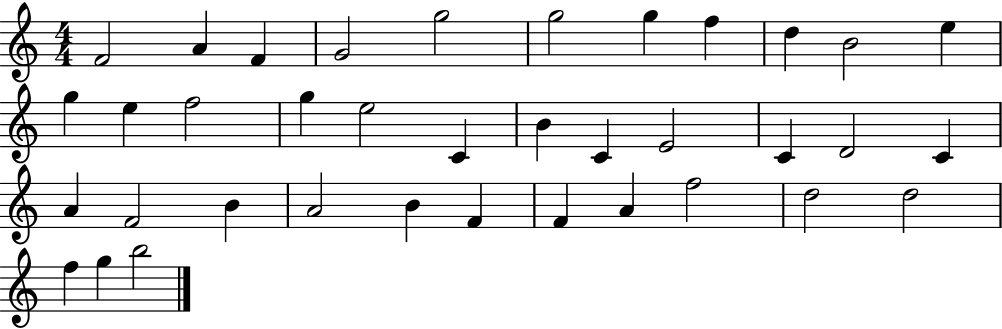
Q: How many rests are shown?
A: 0